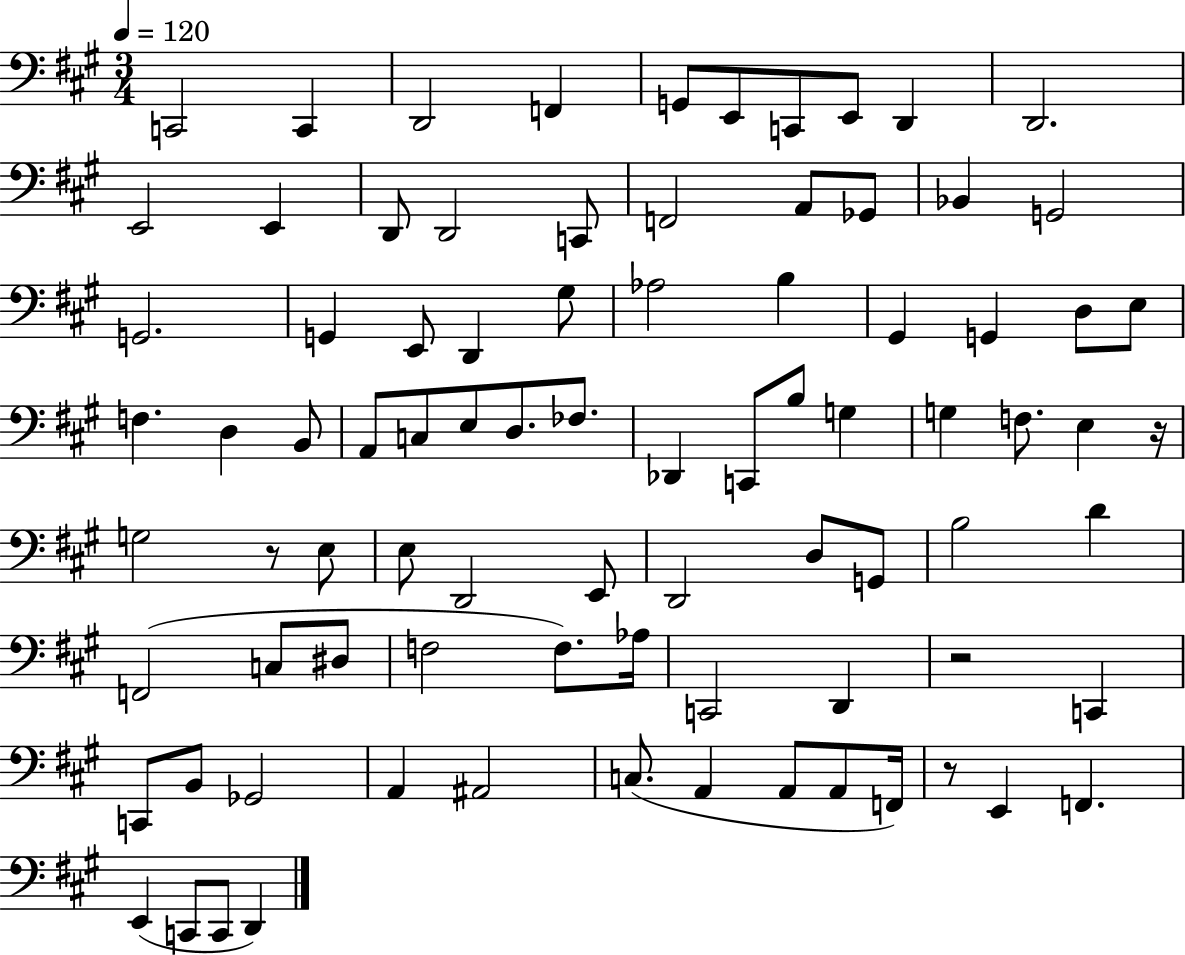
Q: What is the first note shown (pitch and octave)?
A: C2